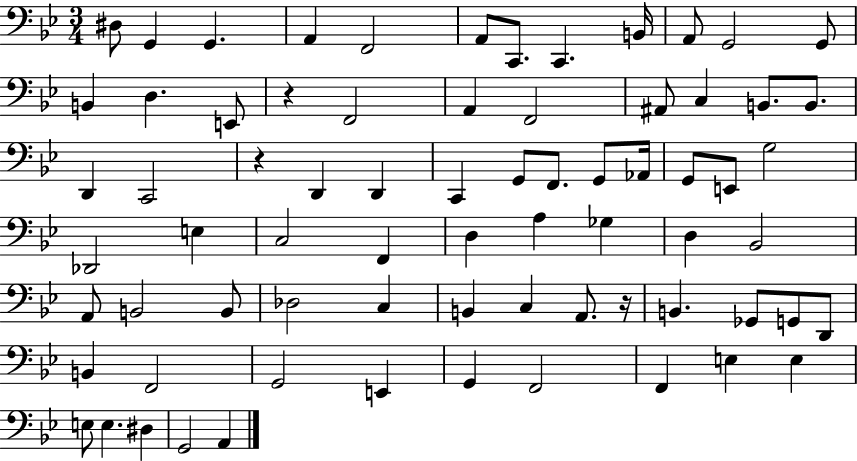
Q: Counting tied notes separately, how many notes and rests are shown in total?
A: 72